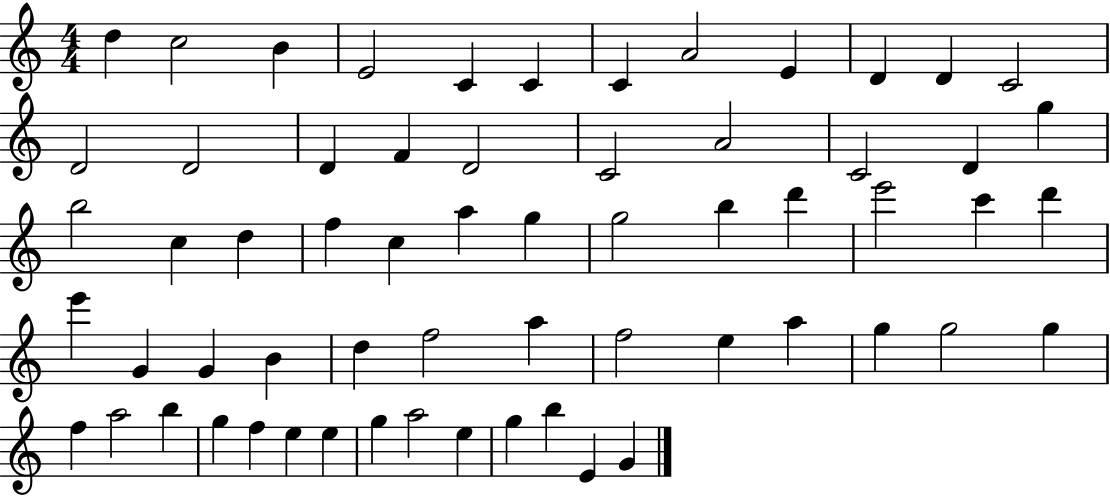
X:1
T:
M:4/4
L:1/8
K:C
d2 c4 B2 | E4 C2 C2 | C2 A4 E2 | D2 D2 C4 |
D4 D4 | D2 F2 D4 | C4 A4 | C4 D2 g2 |
b4 c2 d2 | f2 c2 a2 g2 | g4 b2 d'2 | e'4 c'2 d'2 |
e'2 G2 G2 B2 | d2 f4 a2 | f4 e2 a2 | g2 g4 g2 |
f2 a4 b2 | g2 f2 e2 e2 | g2 a4 e2 | g2 b2 E2 G2 |]